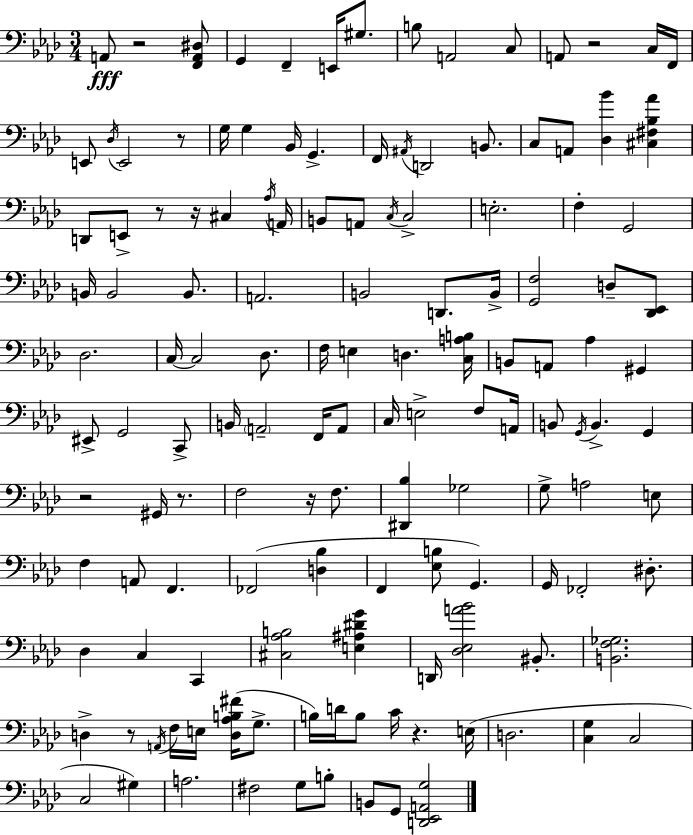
{
  \clef bass
  \numericTimeSignature
  \time 3/4
  \key f \minor
  a,8\fff r2 <f, a, dis>8 | g,4 f,4-- e,16 gis8. | b8 a,2 c8 | a,8 r2 c16 f,16 | \break e,8 \acciaccatura { des16 } e,2 r8 | g16 g4 bes,16 g,4.-> | f,16 \acciaccatura { ais,16 } d,2 b,8. | c8 a,8 <des bes'>4 <cis fis bes aes'>4 | \break d,8 e,8-> r8 r16 cis4 \acciaccatura { aes16 } a,16 | b,8 a,8 \acciaccatura { c16 } c2-> | e2.-. | f4-. g,2 | \break b,16 b,2 b,8. | a,2. | b,2 d,8. b,16-> | <g, f>2 d8-- <des, ees,>8 | \break des2. | c16~ c2 des8. | f16 e4 d4. <c a b>16 | b,8 a,8 aes4 gis,4 | \break eis,8-> g,2 c,8-> | b,16 \parenthesize a,2-- f,16 a,8 | c16 e2-> f8 a,16 | b,8 \acciaccatura { g,16 } b,4.-> g,4 | \break r2 gis,16 r8. | f2 r16 f8. | <dis, bes>4 ges2 | g8-> a2 e8 | \break f4 a,8 f,4. | fes,2( <d bes>4 | f,4 <ees b>8 g,4.) | g,16 fes,2-. dis8.-. | \break des4 c4 c,4 | <cis aes b>2 <e ais dis' g'>4 | d,16 <des ees a' bes'>2 bis,8.-. | <b, f ges>2. | \break d4-> r8 \acciaccatura { a,16 } f16 e16 <d aes b fis'>16( g8.-> | b16) d'16 b8 c'16 r4. e16( | d2. | <c g>4 c2 | \break c2 gis4) | a2. | fis2 g8 b8-. | b,8 g,8 <d, ees, a, g>2 | \break \bar "|."
}